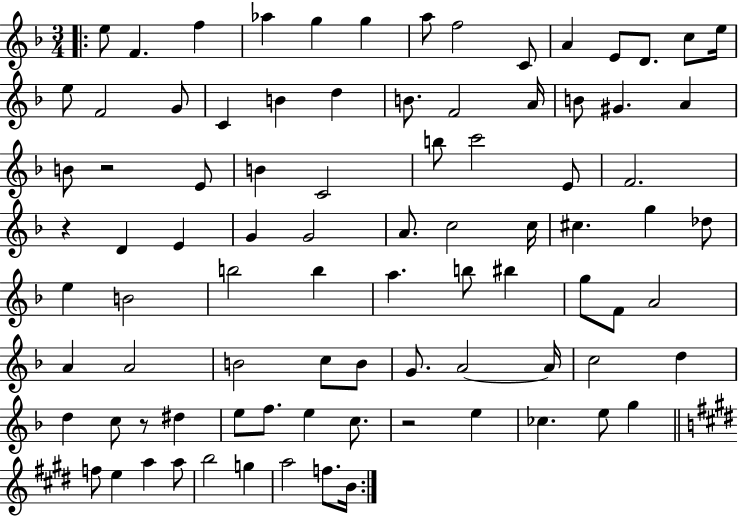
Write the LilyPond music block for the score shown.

{
  \clef treble
  \numericTimeSignature
  \time 3/4
  \key f \major
  \repeat volta 2 { \bar ".|:" e''8 f'4. f''4 | aes''4 g''4 g''4 | a''8 f''2 c'8 | a'4 e'8 d'8. c''8 e''16 | \break e''8 f'2 g'8 | c'4 b'4 d''4 | b'8. f'2 a'16 | b'8 gis'4. a'4 | \break b'8 r2 e'8 | b'4 c'2 | b''8 c'''2 e'8 | f'2. | \break r4 d'4 e'4 | g'4 g'2 | a'8. c''2 c''16 | cis''4. g''4 des''8 | \break e''4 b'2 | b''2 b''4 | a''4. b''8 bis''4 | g''8 f'8 a'2 | \break a'4 a'2 | b'2 c''8 b'8 | g'8. a'2~ a'16 | c''2 d''4 | \break d''4 c''8 r8 dis''4 | e''8 f''8. e''4 c''8. | r2 e''4 | ces''4. e''8 g''4 | \break \bar "||" \break \key e \major f''8 e''4 a''4 a''8 | b''2 g''4 | a''2 f''8. b'16 | }
}